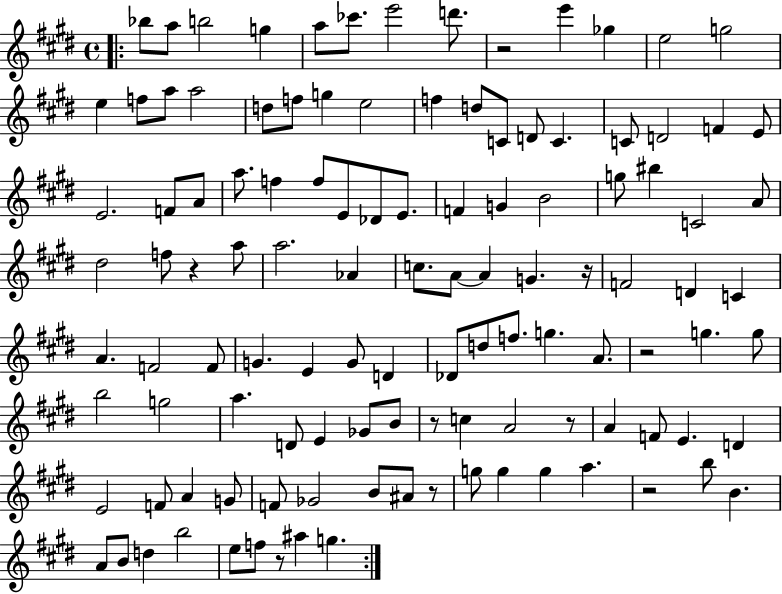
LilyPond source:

{
  \clef treble
  \time 4/4
  \defaultTimeSignature
  \key e \major
  \repeat volta 2 { \bar ".|:" bes''8 a''8 b''2 g''4 | a''8 ces'''8. e'''2 d'''8. | r2 e'''4 ges''4 | e''2 g''2 | \break e''4 f''8 a''8 a''2 | d''8 f''8 g''4 e''2 | f''4 d''8 c'8 d'8 c'4. | c'8 d'2 f'4 e'8 | \break e'2. f'8 a'8 | a''8. f''4 f''8 e'8 des'8 e'8. | f'4 g'4 b'2 | g''8 bis''4 c'2 a'8 | \break dis''2 f''8 r4 a''8 | a''2. aes'4 | c''8. a'8~ a'4 g'4. r16 | f'2 d'4 c'4 | \break a'4. f'2 f'8 | g'4. e'4 g'8 d'4 | des'8 d''8 f''8. g''4. a'8. | r2 g''4. g''8 | \break b''2 g''2 | a''4. d'8 e'4 ges'8 b'8 | r8 c''4 a'2 r8 | a'4 f'8 e'4. d'4 | \break e'2 f'8 a'4 g'8 | f'8 ges'2 b'8 ais'8 r8 | g''8 g''4 g''4 a''4. | r2 b''8 b'4. | \break a'8 b'8 d''4 b''2 | e''8 f''8 r8 ais''4 g''4. | }
}